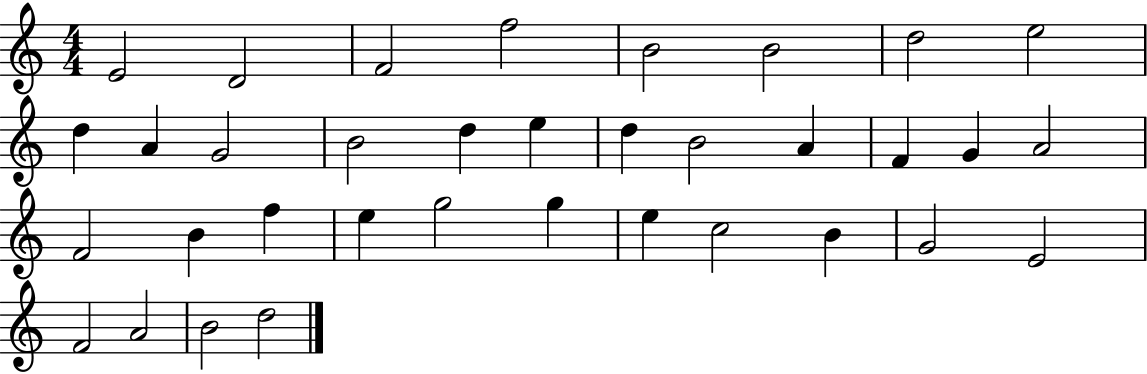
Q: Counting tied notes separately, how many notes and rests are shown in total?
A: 35